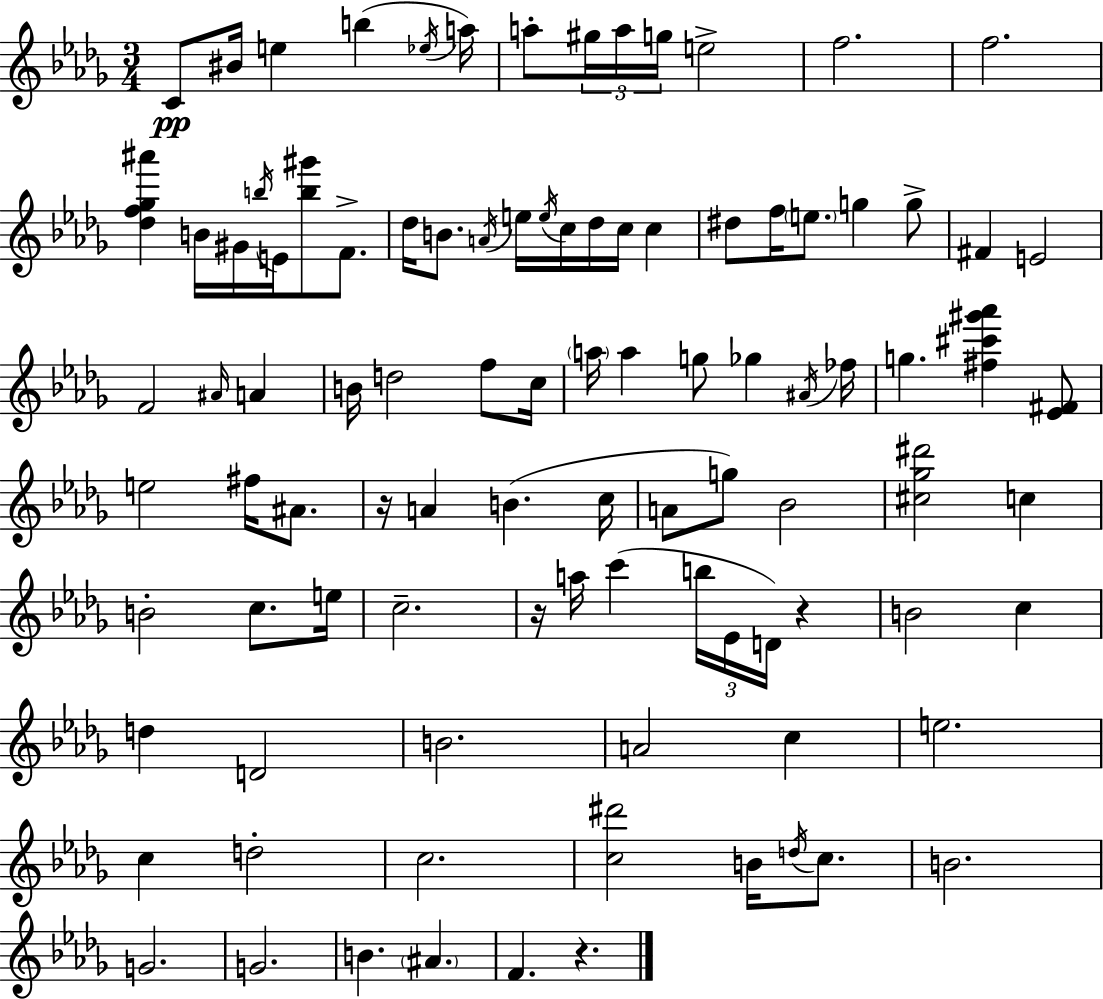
C4/e B#4/s E5/q B5/q {Eb5/s} A5/s A5/e 3(G#5/s A5/s G5/s) E5/h F5/h. F5/h. [Db5,F5,Gb5,A#6]/q B4/s G#4/s {B5/s} E4/s [B5,G#6]/e F4/e. Db5/s B4/e. {A4/s} E5/s {E5/s} C5/s Db5/s C5/s C5/q D#5/e F5/s E5/e. G5/q G5/e F#4/q E4/h F4/h {A#4/s} A4/q B4/s D5/h F5/e C5/s A5/s A5/q G5/e Gb5/q {A#4/s} Fb5/s G5/q. [F#5,C#6,G#6,Ab6]/q [Eb4,F#4]/e E5/h F#5/s A#4/e. R/s A4/q B4/q. C5/s A4/e G5/e Bb4/h [C#5,Gb5,D#6]/h C5/q B4/h C5/e. E5/s C5/h. R/s A5/s C6/q 3(B5/s Eb4/s D4/s) R/q B4/h C5/q D5/q D4/h B4/h. A4/h C5/q E5/h. C5/q D5/h C5/h. [C5,D#6]/h B4/s {D5/s} C5/e. B4/h. G4/h. G4/h. B4/q. A#4/q. F4/q. R/q.